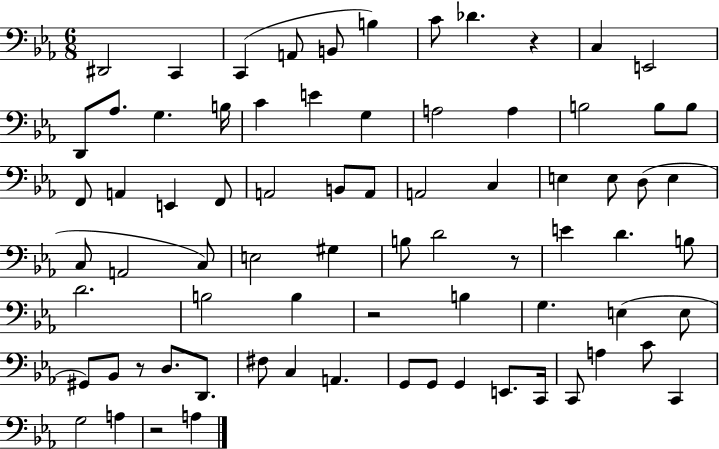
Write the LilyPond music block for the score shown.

{
  \clef bass
  \numericTimeSignature
  \time 6/8
  \key ees \major
  dis,2 c,4 | c,4( a,8 b,8 b4) | c'8 des'4. r4 | c4 e,2 | \break d,8 aes8. g4. b16 | c'4 e'4 g4 | a2 a4 | b2 b8 b8 | \break f,8 a,4 e,4 f,8 | a,2 b,8 a,8 | a,2 c4 | e4 e8 d8( e4 | \break c8 a,2 c8) | e2 gis4 | b8 d'2 r8 | e'4 d'4. b8 | \break d'2. | b2 b4 | r2 b4 | g4. e4( e8 | \break gis,8) bes,8 r8 d8. d,8. | fis8 c4 a,4. | g,8 g,8 g,4 e,8. c,16 | c,8 a4 c'8 c,4 | \break g2 a4 | r2 a4 | \bar "|."
}